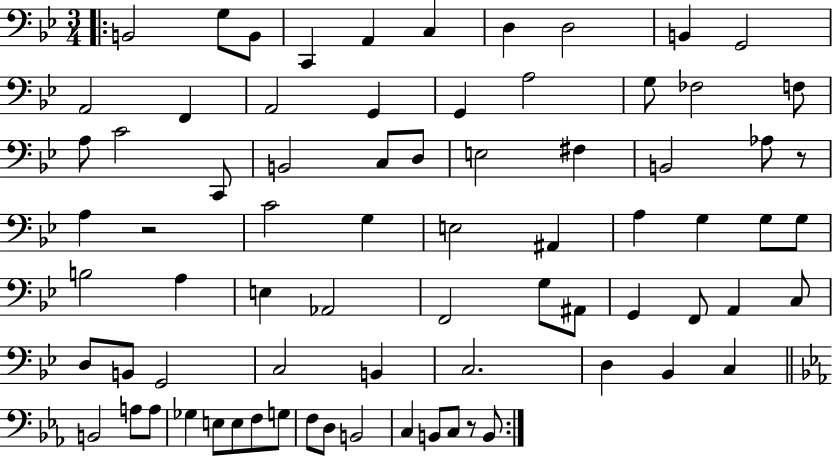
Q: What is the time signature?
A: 3/4